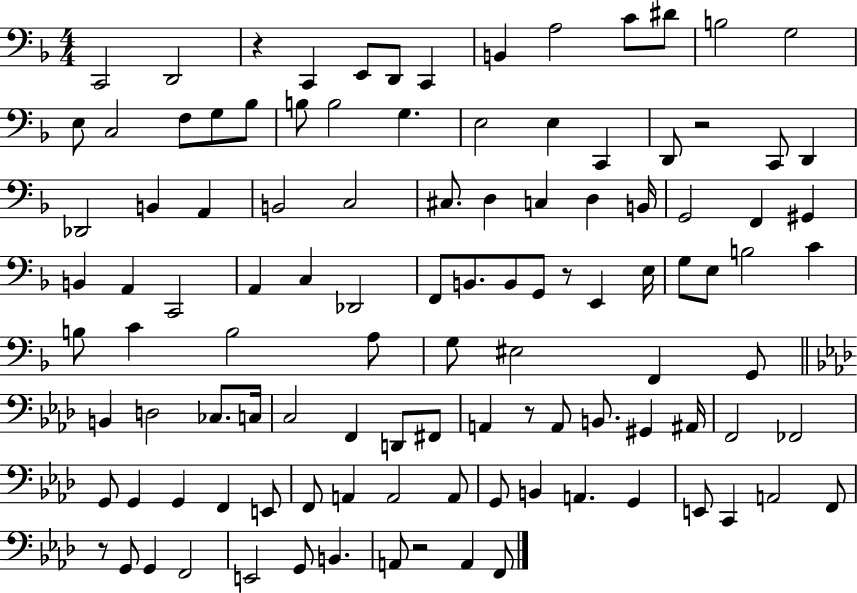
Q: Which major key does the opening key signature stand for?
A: F major